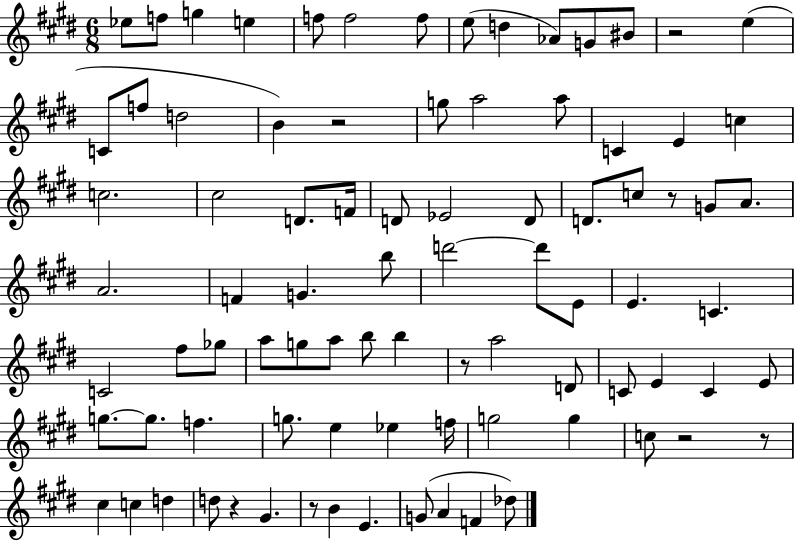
{
  \clef treble
  \numericTimeSignature
  \time 6/8
  \key e \major
  ees''8 f''8 g''4 e''4 | f''8 f''2 f''8 | e''8( d''4 aes'8) g'8 bis'8 | r2 e''4( | \break c'8 f''8 d''2 | b'4) r2 | g''8 a''2 a''8 | c'4 e'4 c''4 | \break c''2. | cis''2 d'8. f'16 | d'8 ees'2 d'8 | d'8. c''8 r8 g'8 a'8. | \break a'2. | f'4 g'4. b''8 | d'''2~ d'''8 e'8 | e'4. c'4. | \break c'2 fis''8 ges''8 | a''8 g''8 a''8 b''8 b''4 | r8 a''2 d'8 | c'8 e'4 c'4 e'8 | \break g''8.~ g''8. f''4. | g''8. e''4 ees''4 f''16 | g''2 g''4 | c''8 r2 r8 | \break cis''4 c''4 d''4 | d''8 r4 gis'4. | r8 b'4 e'4. | g'8( a'4 f'4 des''8) | \break \bar "|."
}